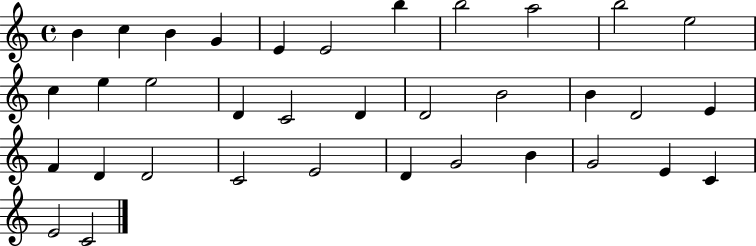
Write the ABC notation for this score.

X:1
T:
M:C
L:1/8
K:C
B2 c2 B2 G2 | E2 E4 b2 | b4 a4 | b4 e4 |
c2 e2 e4 | D2 C4 D2 | D4 B4 | B2 D4 E2 |
F2 D2 D4 | C4 E4 | D2 G4 B2 | G4 E2 C2 |
E4 C4 |]